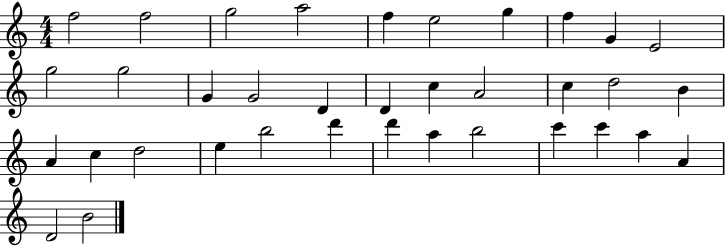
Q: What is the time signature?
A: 4/4